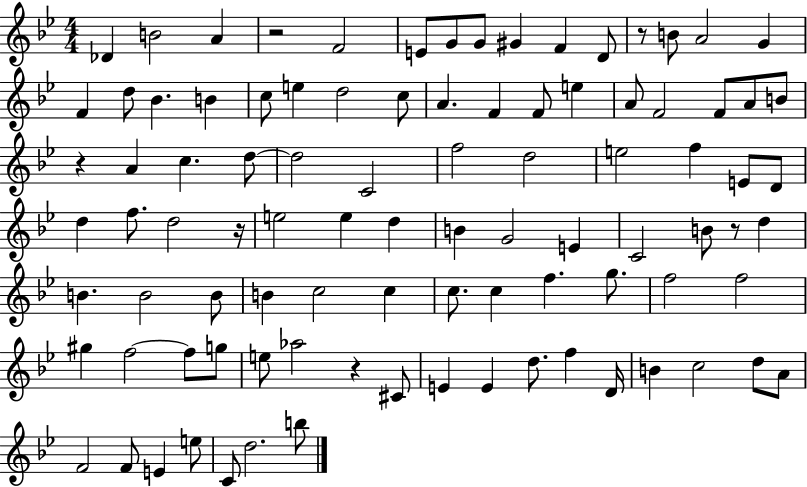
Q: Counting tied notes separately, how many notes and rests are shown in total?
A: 94